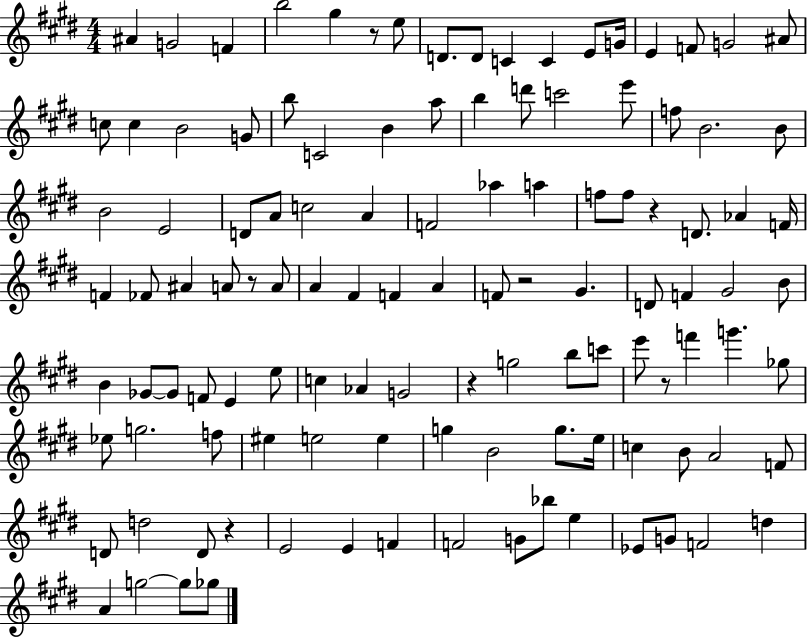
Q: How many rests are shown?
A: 7